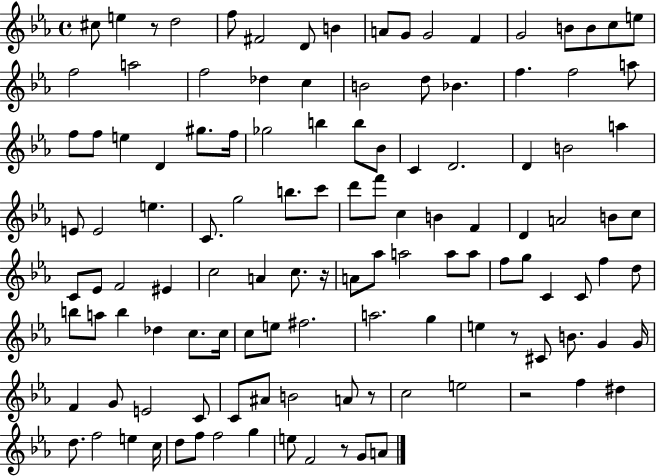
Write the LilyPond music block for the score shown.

{
  \clef treble
  \time 4/4
  \defaultTimeSignature
  \key ees \major
  cis''8 e''4 r8 d''2 | f''8 fis'2 d'8 b'4 | a'8 g'8 g'2 f'4 | g'2 b'8 b'8 c''8 e''8 | \break f''2 a''2 | f''2 des''4 c''4 | b'2 d''8 bes'4. | f''4. f''2 a''8 | \break f''8 f''8 e''4 d'4 gis''8. f''16 | ges''2 b''4 b''8 bes'8 | c'4 d'2. | d'4 b'2 a''4 | \break e'8 e'2 e''4. | c'8. g''2 b''8. c'''8 | d'''8 f'''8 c''4 b'4 f'4 | d'4 a'2 b'8 c''8 | \break c'8 ees'8 f'2 eis'4 | c''2 a'4 c''8. r16 | a'8 aes''8 a''2 a''8 a''8 | f''8 g''8 c'4 c'8 f''4 d''8 | \break b''8 a''8 b''4 des''4 c''8. c''16 | c''8 e''8 fis''2. | a''2. g''4 | e''4 r8 cis'8 b'8. g'4 g'16 | \break f'4 g'8 e'2 c'8 | c'8 ais'8 b'2 a'8 r8 | c''2 e''2 | r2 f''4 dis''4 | \break d''8. f''2 e''4 c''16 | d''8 f''8 f''2 g''4 | e''8 f'2 r8 g'8 a'8 | \bar "|."
}